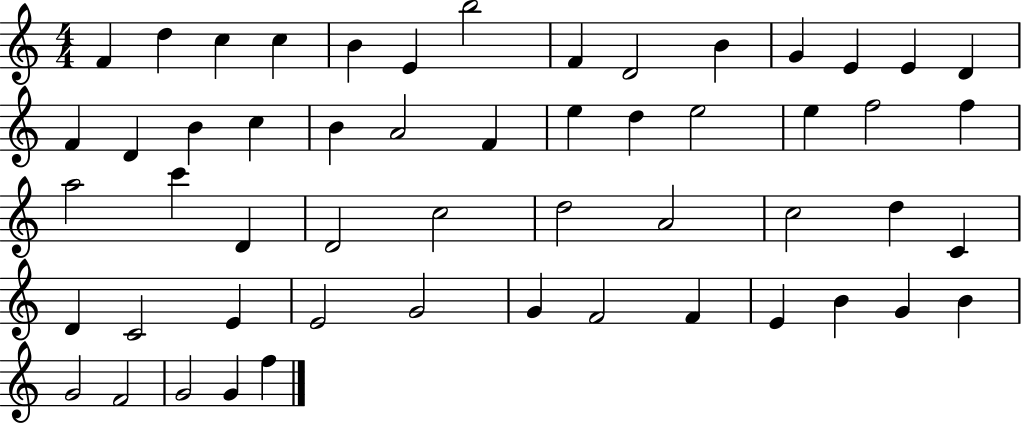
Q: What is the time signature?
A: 4/4